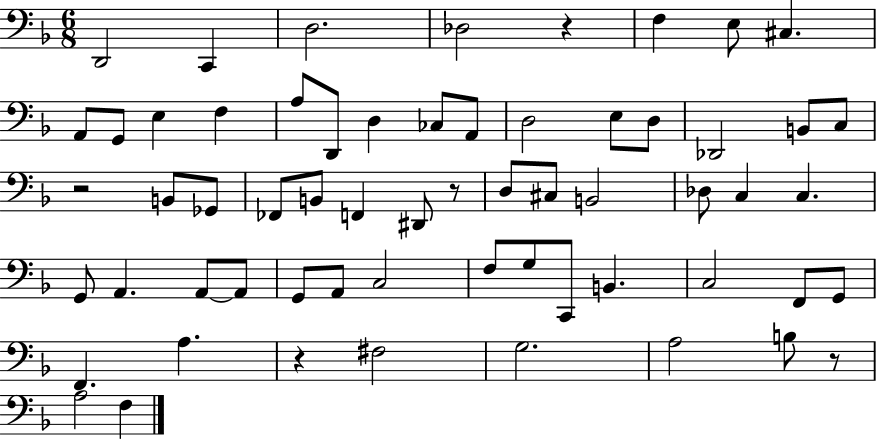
{
  \clef bass
  \numericTimeSignature
  \time 6/8
  \key f \major
  d,2 c,4 | d2. | des2 r4 | f4 e8 cis4. | \break a,8 g,8 e4 f4 | a8 d,8 d4 ces8 a,8 | d2 e8 d8 | des,2 b,8 c8 | \break r2 b,8 ges,8 | fes,8 b,8 f,4 dis,8 r8 | d8 cis8 b,2 | des8 c4 c4. | \break g,8 a,4. a,8~ a,8 | g,8 a,8 c2 | f8 g8 c,8 b,4. | c2 f,8 g,8 | \break f,4. a4. | r4 fis2 | g2. | a2 b8 r8 | \break a2 f4 | \bar "|."
}